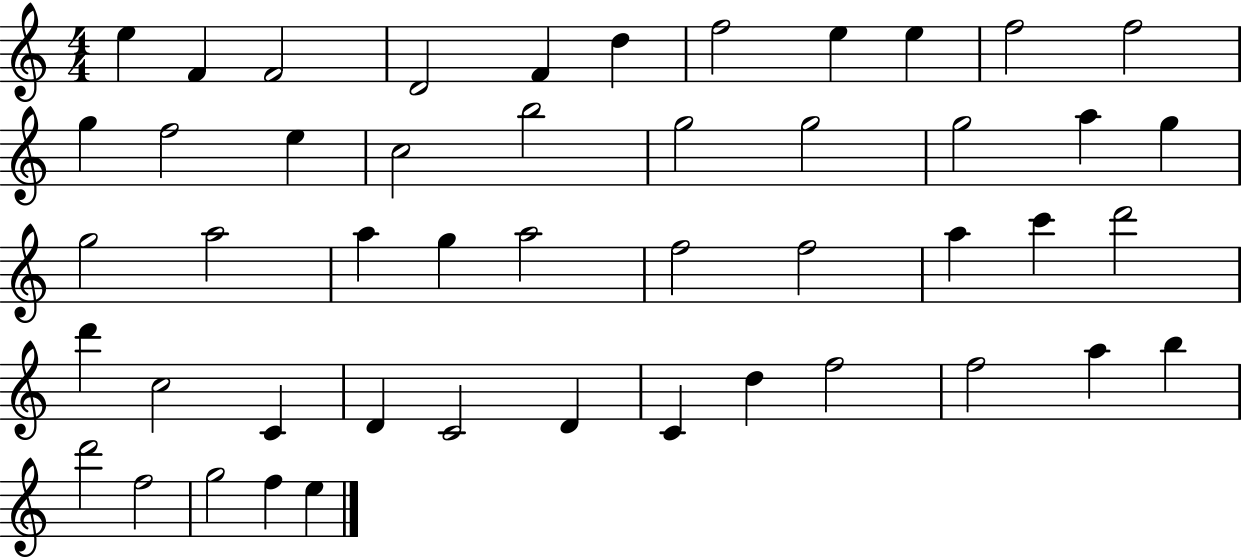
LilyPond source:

{
  \clef treble
  \numericTimeSignature
  \time 4/4
  \key c \major
  e''4 f'4 f'2 | d'2 f'4 d''4 | f''2 e''4 e''4 | f''2 f''2 | \break g''4 f''2 e''4 | c''2 b''2 | g''2 g''2 | g''2 a''4 g''4 | \break g''2 a''2 | a''4 g''4 a''2 | f''2 f''2 | a''4 c'''4 d'''2 | \break d'''4 c''2 c'4 | d'4 c'2 d'4 | c'4 d''4 f''2 | f''2 a''4 b''4 | \break d'''2 f''2 | g''2 f''4 e''4 | \bar "|."
}